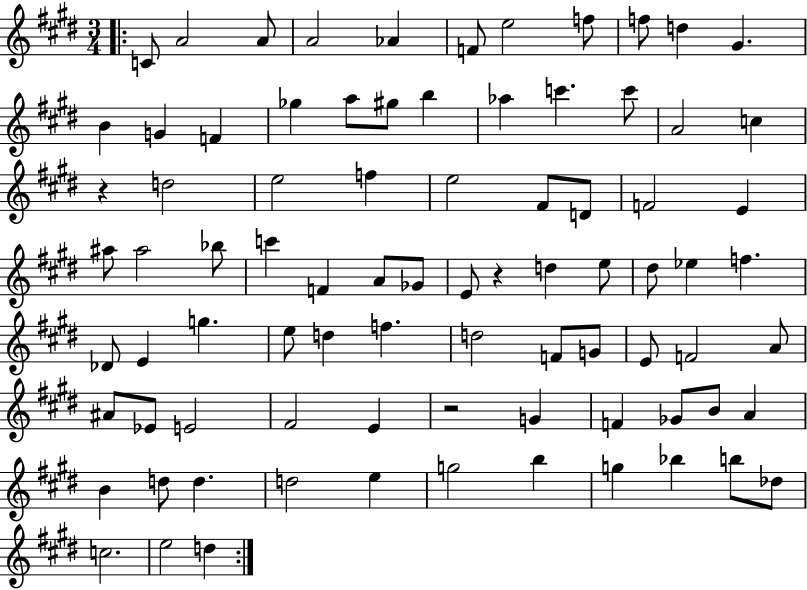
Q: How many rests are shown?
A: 3